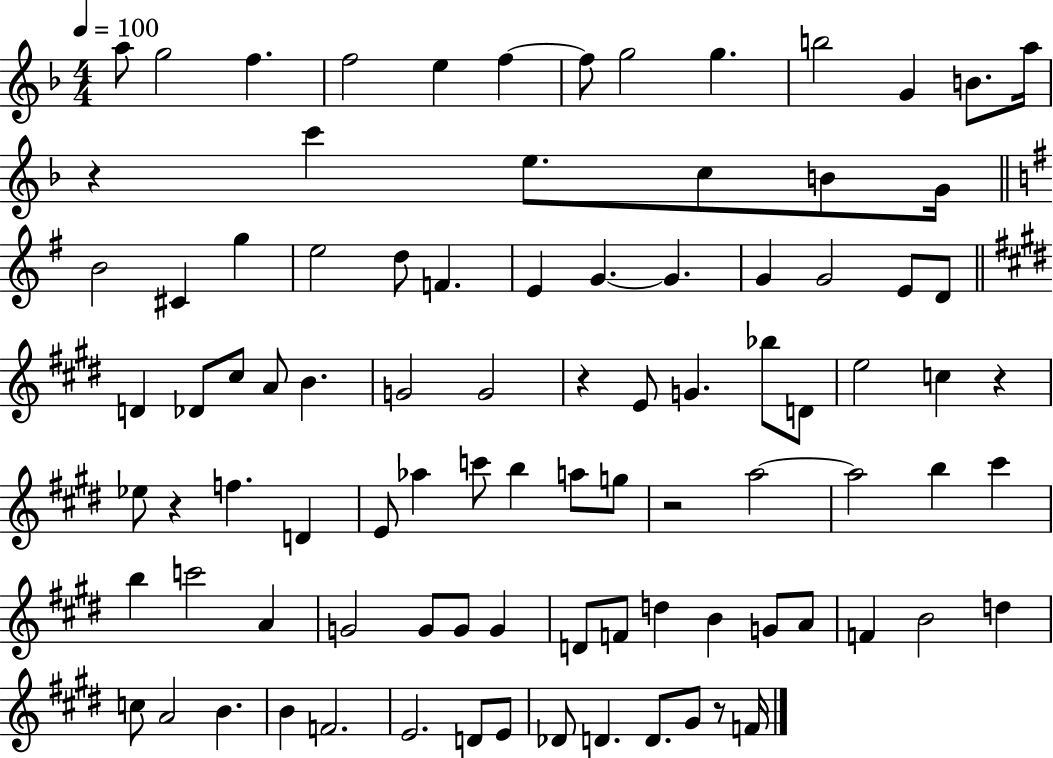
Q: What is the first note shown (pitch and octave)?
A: A5